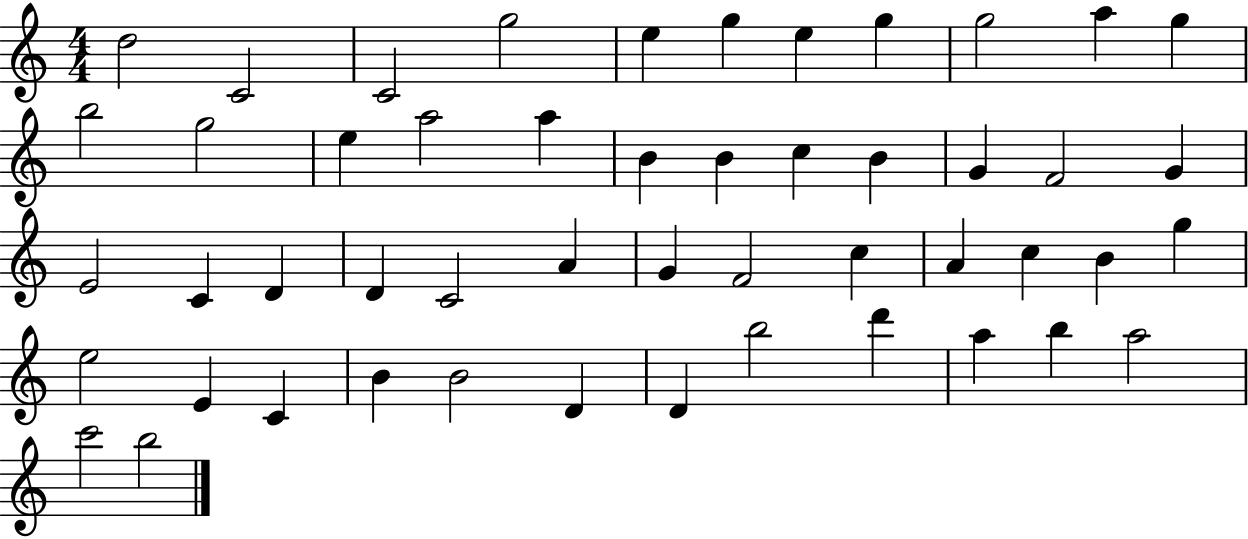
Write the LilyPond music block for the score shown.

{
  \clef treble
  \numericTimeSignature
  \time 4/4
  \key c \major
  d''2 c'2 | c'2 g''2 | e''4 g''4 e''4 g''4 | g''2 a''4 g''4 | \break b''2 g''2 | e''4 a''2 a''4 | b'4 b'4 c''4 b'4 | g'4 f'2 g'4 | \break e'2 c'4 d'4 | d'4 c'2 a'4 | g'4 f'2 c''4 | a'4 c''4 b'4 g''4 | \break e''2 e'4 c'4 | b'4 b'2 d'4 | d'4 b''2 d'''4 | a''4 b''4 a''2 | \break c'''2 b''2 | \bar "|."
}